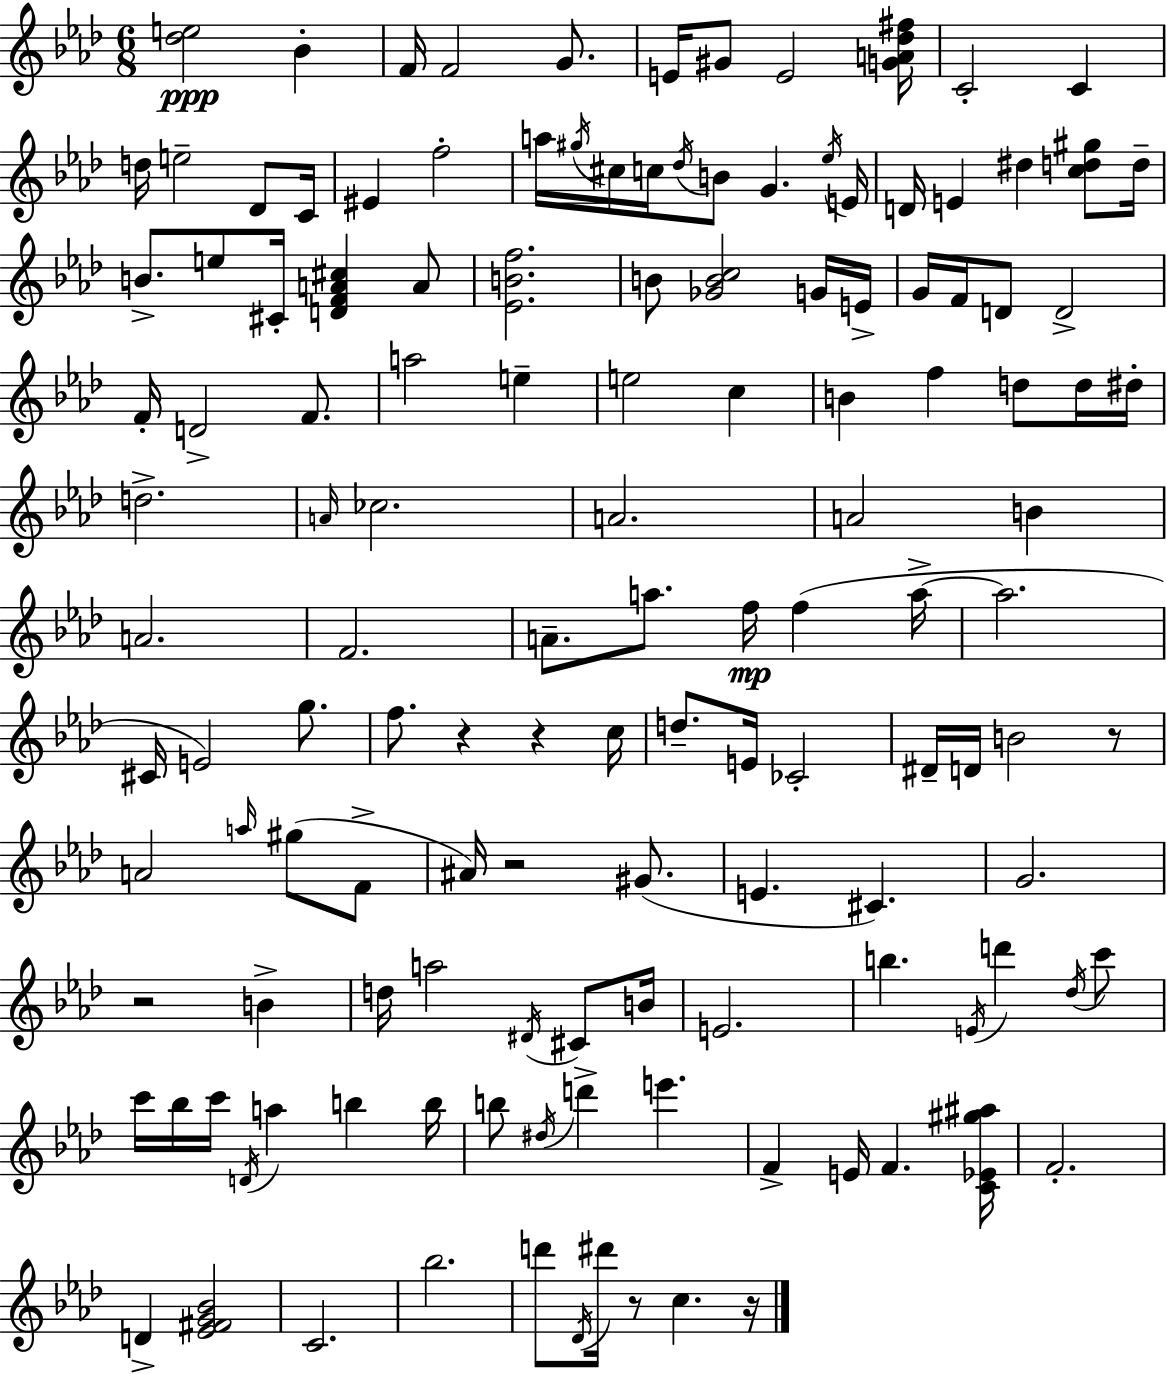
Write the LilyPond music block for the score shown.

{
  \clef treble
  \numericTimeSignature
  \time 6/8
  \key f \minor
  <des'' e''>2\ppp bes'4-. | f'16 f'2 g'8. | e'16 gis'8 e'2 <g' a' des'' fis''>16 | c'2-. c'4 | \break d''16 e''2-- des'8 c'16 | eis'4 f''2-. | a''16 \acciaccatura { gis''16 } cis''16 c''16 \acciaccatura { des''16 } b'8 g'4. \acciaccatura { ees''16 } e'16 | d'16 e'4 dis''4 <c'' d'' gis''>8 d''16-- | \break b'8.-> e''8 cis'16-. <d' f' a' cis''>4 a'8 | <ees' b' f''>2. | b'8 <ges' b' c''>2 g'16 e'16-> | g'16 f'16 d'8 d'2-> | \break f'16-. d'2-> f'8. | a''2 e''4-- | e''2 c''4 | b'4 f''4 d''8 d''16 dis''16-. | \break d''2.-> | \grace { a'16 } ces''2. | a'2. | a'2 b'4 | \break a'2. | f'2. | a'8.-- a''8. f''16\mp f''4( a''16->~ | a''2. | \break cis'16 e'2) g''8. | f''8. r4 r4 c''16 | d''8.-- e'16 ces'2-. | dis'16-- d'16 b'2 r8 | \break a'2 \grace { a''16 }( gis''8 f'8-> | ais'16) r2 gis'8.( | e'4. cis'4.) | g'2. | \break r2 b'4-> | d''16 a''2 \acciaccatura { dis'16 } cis'8 b'16 | e'2. | b''4. \acciaccatura { e'16 } d'''4 \acciaccatura { des''16 } c'''8 | \break c'''16 bes''16 c'''16 \acciaccatura { d'16 } a''4 b''4 b''16 | b''8 \acciaccatura { dis''16 } d'''4-> e'''4. | f'4-> e'16 f'4. <c' ees' gis'' ais''>16 | f'2.-. | \break d'4-> <ees' fis' g' bes'>2 | c'2. | bes''2. | d'''8 \acciaccatura { des'16 } dis'''16 r8 c''4. r16 | \break \bar "|."
}